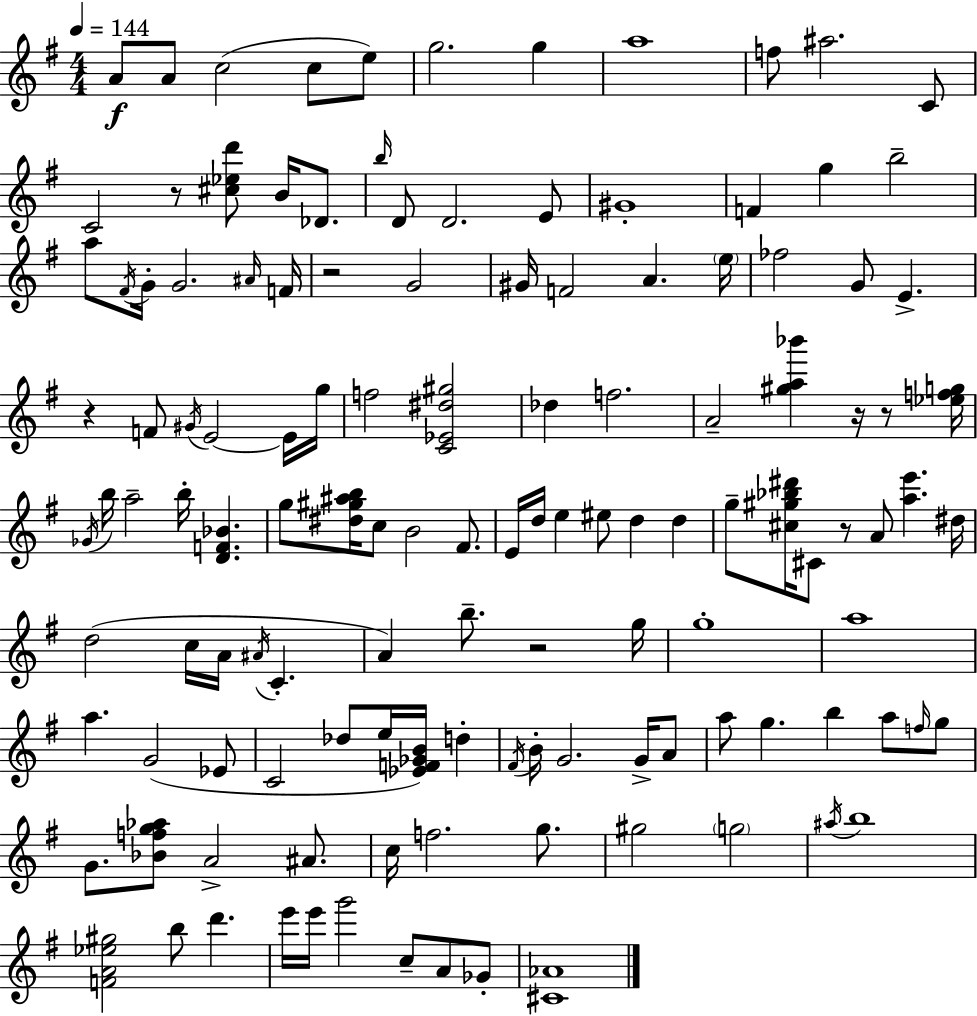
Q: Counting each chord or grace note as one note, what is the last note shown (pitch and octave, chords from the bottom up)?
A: [C#4,Ab4]